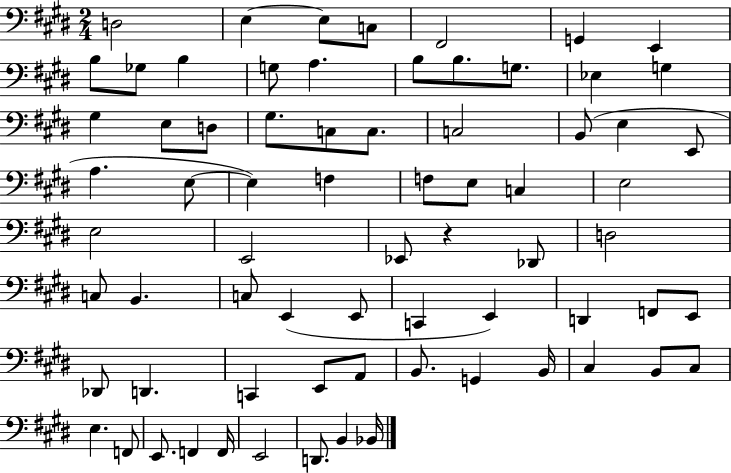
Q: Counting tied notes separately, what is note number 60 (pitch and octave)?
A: B2